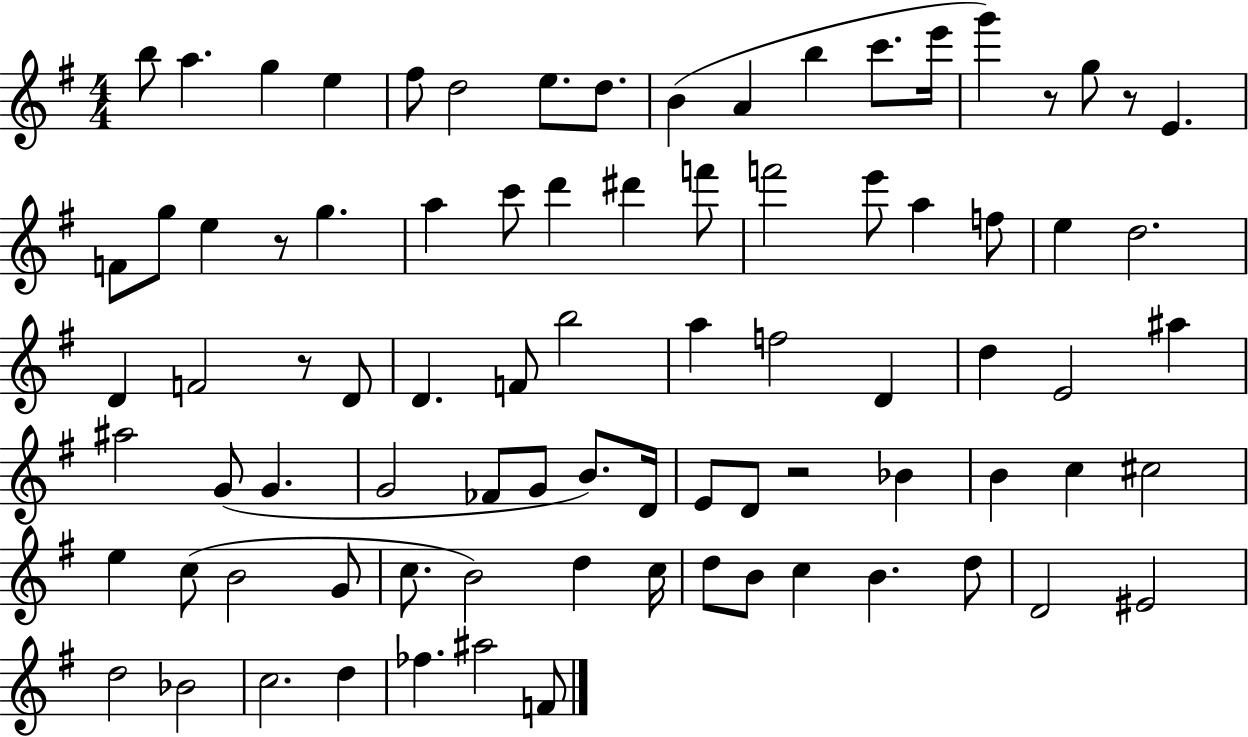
{
  \clef treble
  \numericTimeSignature
  \time 4/4
  \key g \major
  b''8 a''4. g''4 e''4 | fis''8 d''2 e''8. d''8. | b'4( a'4 b''4 c'''8. e'''16 | g'''4) r8 g''8 r8 e'4. | \break f'8 g''8 e''4 r8 g''4. | a''4 c'''8 d'''4 dis'''4 f'''8 | f'''2 e'''8 a''4 f''8 | e''4 d''2. | \break d'4 f'2 r8 d'8 | d'4. f'8 b''2 | a''4 f''2 d'4 | d''4 e'2 ais''4 | \break ais''2 g'8( g'4. | g'2 fes'8 g'8 b'8.) d'16 | e'8 d'8 r2 bes'4 | b'4 c''4 cis''2 | \break e''4 c''8( b'2 g'8 | c''8. b'2) d''4 c''16 | d''8 b'8 c''4 b'4. d''8 | d'2 eis'2 | \break d''2 bes'2 | c''2. d''4 | fes''4. ais''2 f'8 | \bar "|."
}